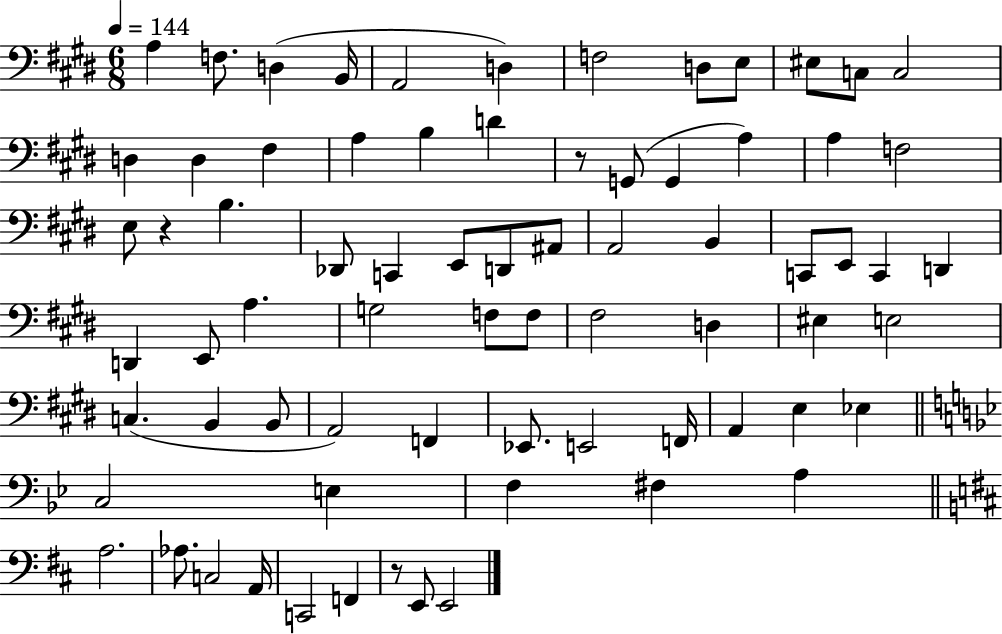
A3/q F3/e. D3/q B2/s A2/h D3/q F3/h D3/e E3/e E#3/e C3/e C3/h D3/q D3/q F#3/q A3/q B3/q D4/q R/e G2/e G2/q A3/q A3/q F3/h E3/e R/q B3/q. Db2/e C2/q E2/e D2/e A#2/e A2/h B2/q C2/e E2/e C2/q D2/q D2/q E2/e A3/q. G3/h F3/e F3/e F#3/h D3/q E#3/q E3/h C3/q. B2/q B2/e A2/h F2/q Eb2/e. E2/h F2/s A2/q E3/q Eb3/q C3/h E3/q F3/q F#3/q A3/q A3/h. Ab3/e. C3/h A2/s C2/h F2/q R/e E2/e E2/h